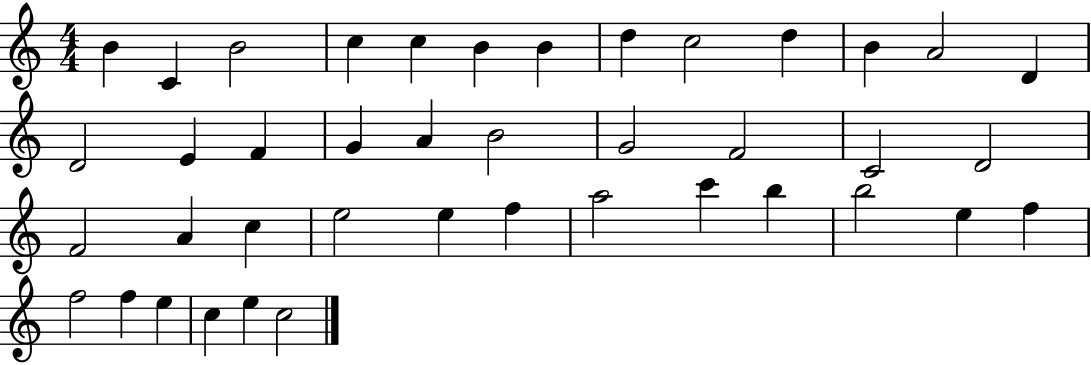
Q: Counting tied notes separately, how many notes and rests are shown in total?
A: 41